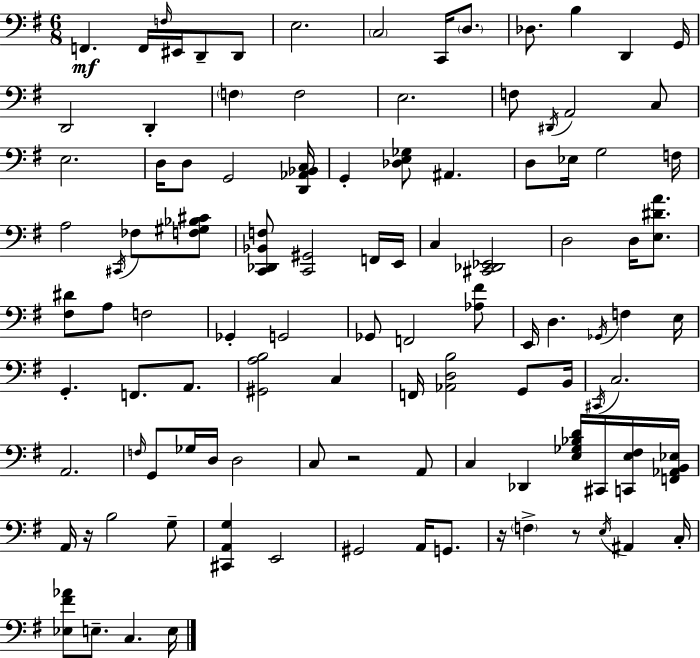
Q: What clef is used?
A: bass